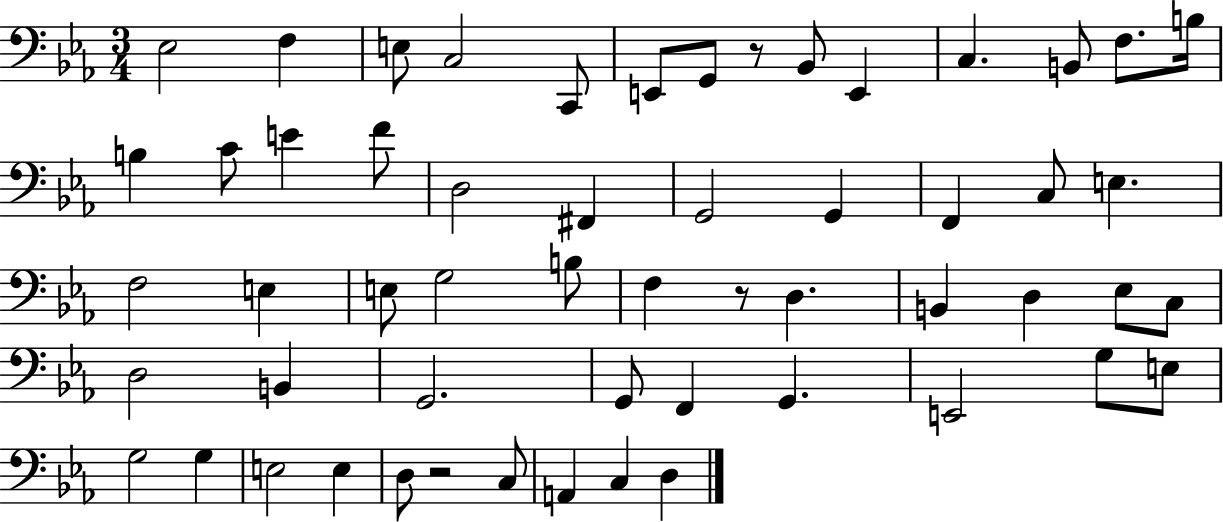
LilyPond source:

{
  \clef bass
  \numericTimeSignature
  \time 3/4
  \key ees \major
  ees2 f4 | e8 c2 c,8 | e,8 g,8 r8 bes,8 e,4 | c4. b,8 f8. b16 | \break b4 c'8 e'4 f'8 | d2 fis,4 | g,2 g,4 | f,4 c8 e4. | \break f2 e4 | e8 g2 b8 | f4 r8 d4. | b,4 d4 ees8 c8 | \break d2 b,4 | g,2. | g,8 f,4 g,4. | e,2 g8 e8 | \break g2 g4 | e2 e4 | d8 r2 c8 | a,4 c4 d4 | \break \bar "|."
}